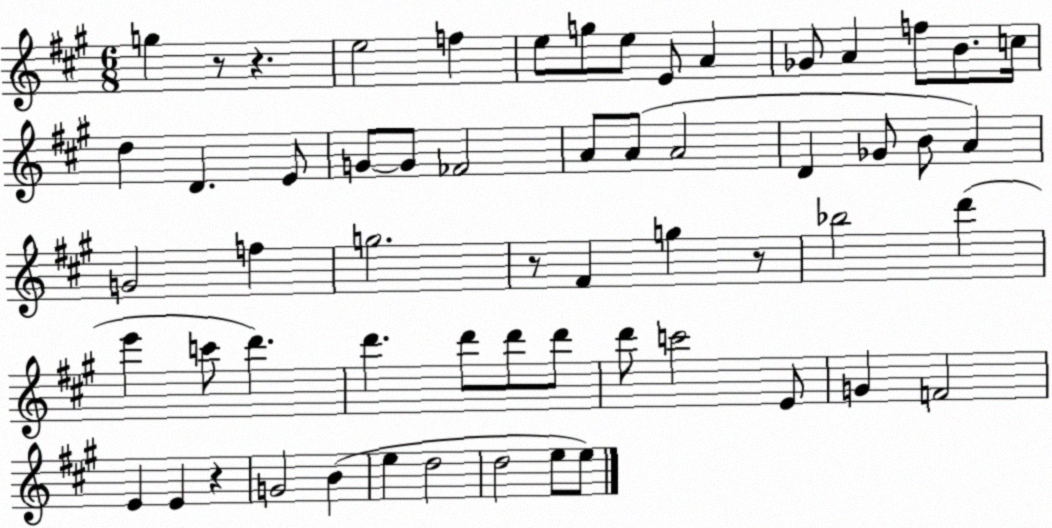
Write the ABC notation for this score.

X:1
T:
M:6/8
L:1/8
K:A
=g2 z z3 | e4 =f2 | e =g e E A2 | _G A2 =f B3/2 =c/2 |
d2 D3 E | =G- =G _F4 | A (A A4 | D2 _G B A2) |
=G4 =f2 | =g6 | z F2 =g2 z | _b4 (d'2 |
e'2 =c' d'3) | d'3 d' d' d' | d' =c'4 E | =G2 =F4 |
E2 E2 z2 | =G4 (B2 | e2 d4 | d4 e e) |]